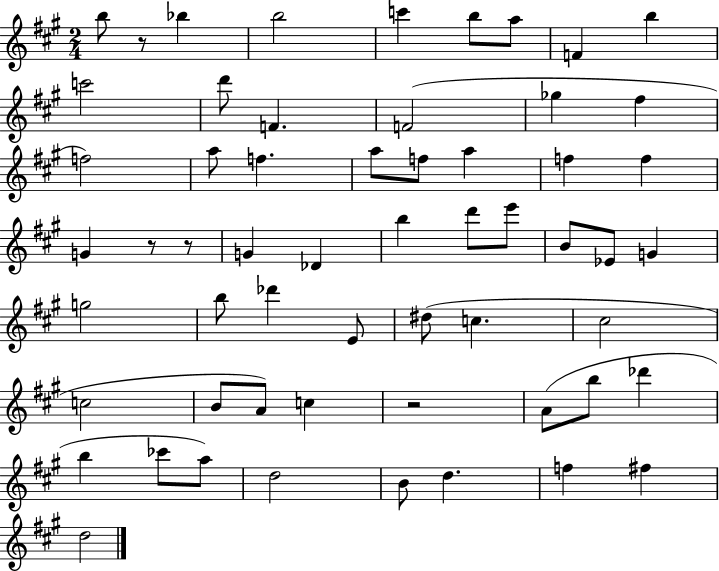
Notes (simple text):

B5/e R/e Bb5/q B5/h C6/q B5/e A5/e F4/q B5/q C6/h D6/e F4/q. F4/h Gb5/q F#5/q F5/h A5/e F5/q. A5/e F5/e A5/q F5/q F5/q G4/q R/e R/e G4/q Db4/q B5/q D6/e E6/e B4/e Eb4/e G4/q G5/h B5/e Db6/q E4/e D#5/e C5/q. C#5/h C5/h B4/e A4/e C5/q R/h A4/e B5/e Db6/q B5/q Cb6/e A5/e D5/h B4/e D5/q. F5/q F#5/q D5/h